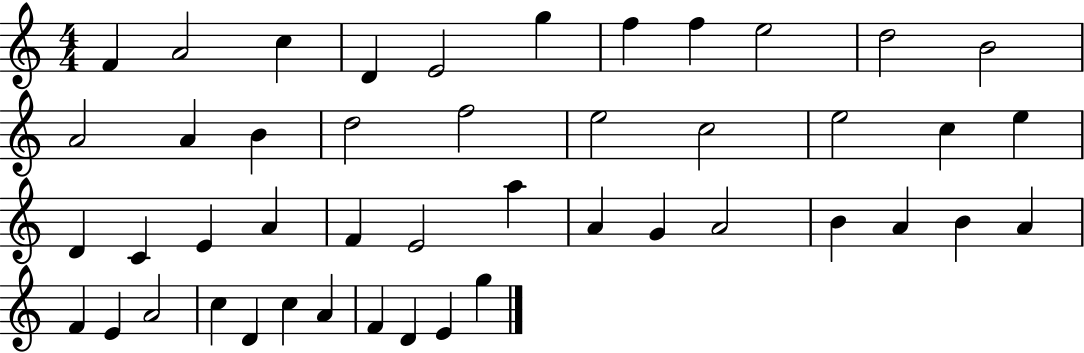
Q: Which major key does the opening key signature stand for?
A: C major